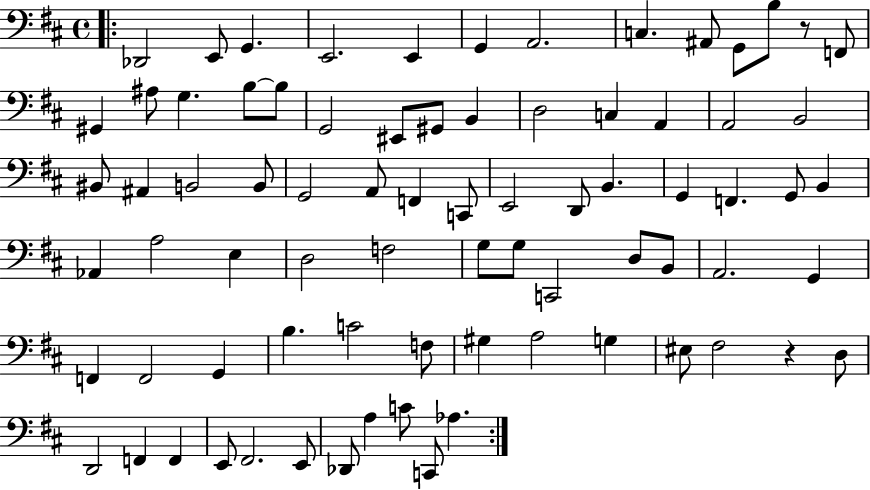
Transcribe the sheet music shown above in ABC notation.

X:1
T:
M:C
L:1/8
K:D clef=bass
|: _D,,4 E,, G,,3 | E,,6 E,,2 | G,,2 A,,6 | =C,3 ^A,, G,, B, z =F,, |
^G,,2 ^A, =G,3 B,- B, | G,,4 ^E,, ^G,, B,,2 | D,4 =C,2 A,,2 | A,,4 B,,4 |
^B,, ^A,,2 =B,,4 =B,, | G,,4 A,, =F,,2 =C,, | E,,4 D,, B,,3 | G,,2 =F,,3 G,, B,,2 |
_A,,2 =A,4 E,2 | D,4 =F,4 | G, G, =C,,4 D, B,, | A,,6 G,,2 |
=F,,2 =F,,4 G,,2 | B,3 =C4 =F, | ^G,2 A,4 =G,2 | ^E, F,4 z2 D, |
D,,4 =F,,2 =F,,2 | E,, F,,6 E,, | _D,, A,2 =C =C,, _A,3 :|